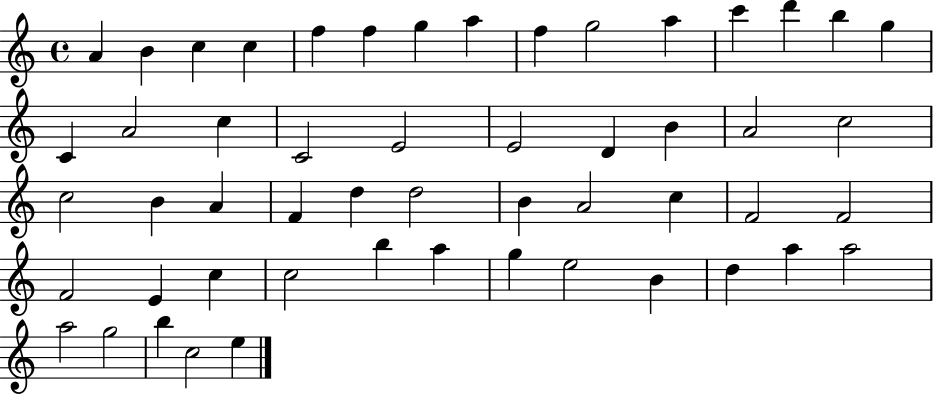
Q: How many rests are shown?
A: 0